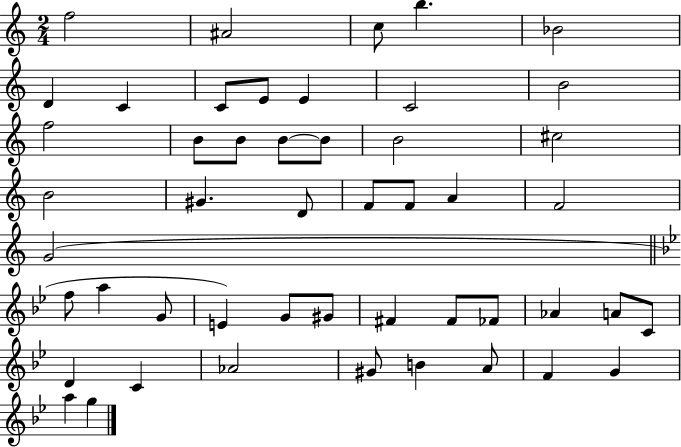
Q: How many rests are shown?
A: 0